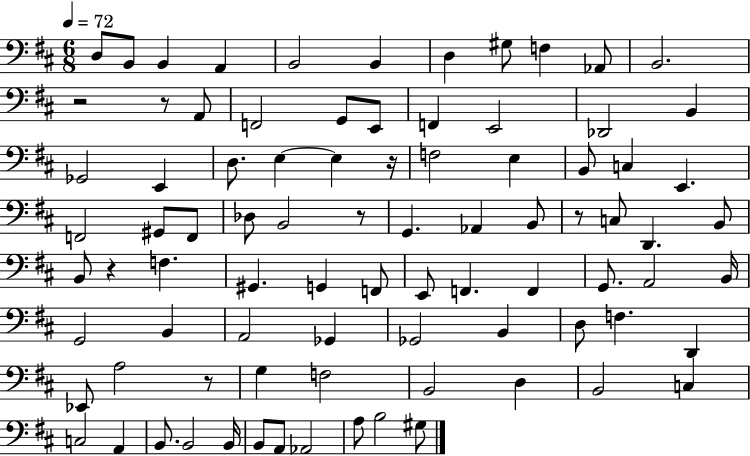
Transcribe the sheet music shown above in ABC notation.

X:1
T:
M:6/8
L:1/8
Q:1/4=72
K:D clef=bass
D, B,, B,,2 A,,2 | B,,4 B,,2 | D,2 ^G, =F,2 _A,, | B,,6 |
z4 z A,, | =F,,4 G,, E,, | =F,,2 E,,4 | _D,,4 B,,2 |
_G,,4 E,,2 | D,3/2 E,2- E,2 z/2 | =F,4 E,2 | B,, =C,2 E,,3 |
=F,,4 ^G,, =F,, | _D, B,,4 z | G,,3 _A,,2 B,, | z =C, D,,3 B,, |
B,, z2 =F,3 | ^G,,3 =G,,2 =F,, | E,, =F,,3 =F,,2 | G,,3/2 A,,4 B,,/2 |
G,,4 B,,2 | A,,4 _G,,2 | _G,,4 B,,2 | D, =F,3 D,,2 |
_E,, A,4 z | G,2 =F,4 | B,,4 D,2 | B,,4 =C,2 |
=C,4 A,,2 | B,,3/2 B,,4 B,,/2 | B,, A,, _A,,4 | A, B,4 ^G, |]